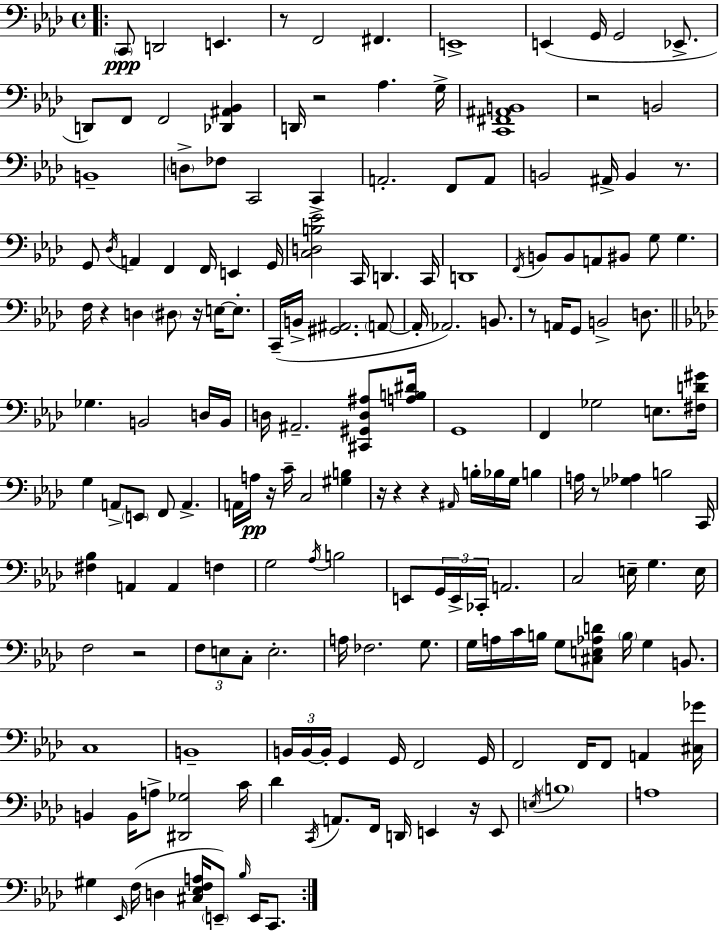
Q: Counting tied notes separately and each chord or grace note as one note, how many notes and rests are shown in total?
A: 182